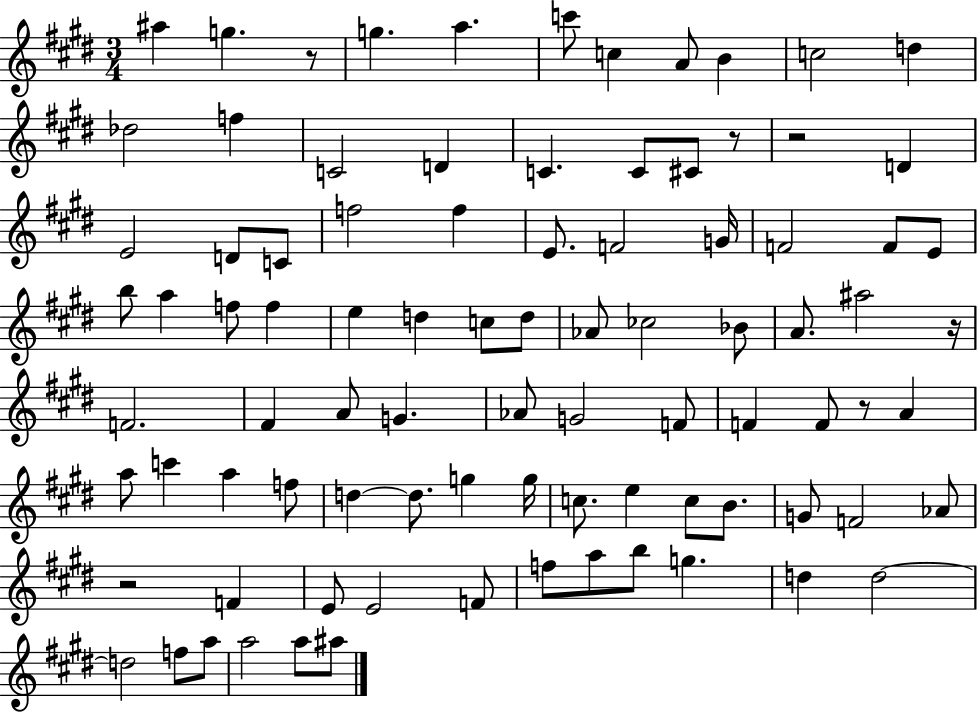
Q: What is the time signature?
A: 3/4